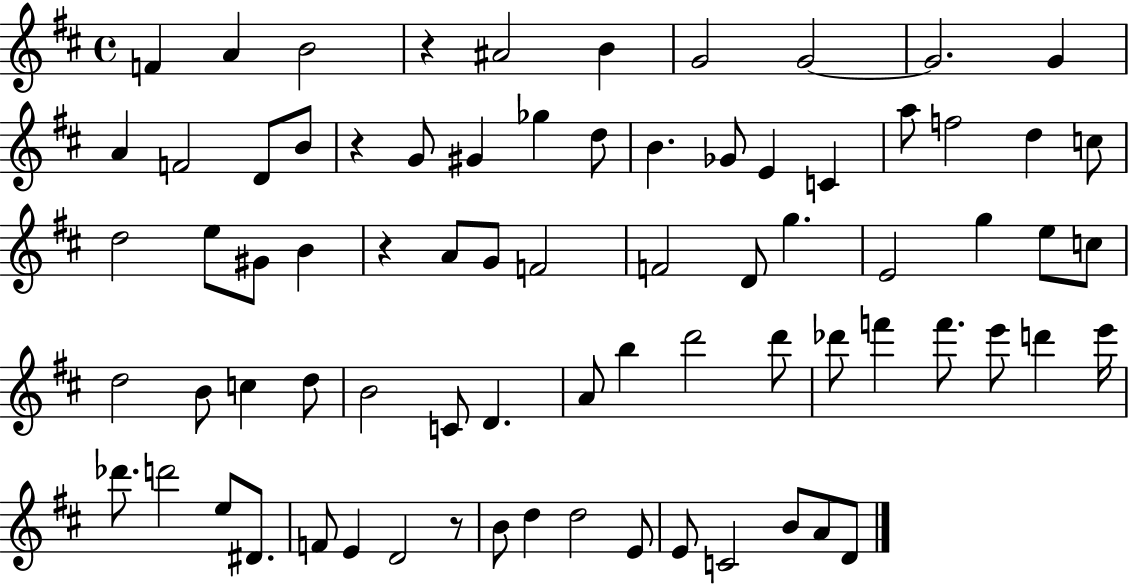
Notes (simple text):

F4/q A4/q B4/h R/q A#4/h B4/q G4/h G4/h G4/h. G4/q A4/q F4/h D4/e B4/e R/q G4/e G#4/q Gb5/q D5/e B4/q. Gb4/e E4/q C4/q A5/e F5/h D5/q C5/e D5/h E5/e G#4/e B4/q R/q A4/e G4/e F4/h F4/h D4/e G5/q. E4/h G5/q E5/e C5/e D5/h B4/e C5/q D5/e B4/h C4/e D4/q. A4/e B5/q D6/h D6/e Db6/e F6/q F6/e. E6/e D6/q E6/s Db6/e. D6/h E5/e D#4/e. F4/e E4/q D4/h R/e B4/e D5/q D5/h E4/e E4/e C4/h B4/e A4/e D4/e